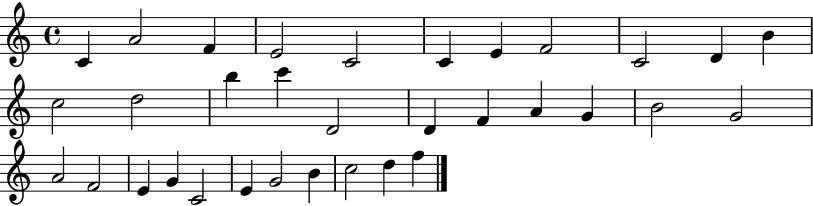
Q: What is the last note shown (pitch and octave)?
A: F5